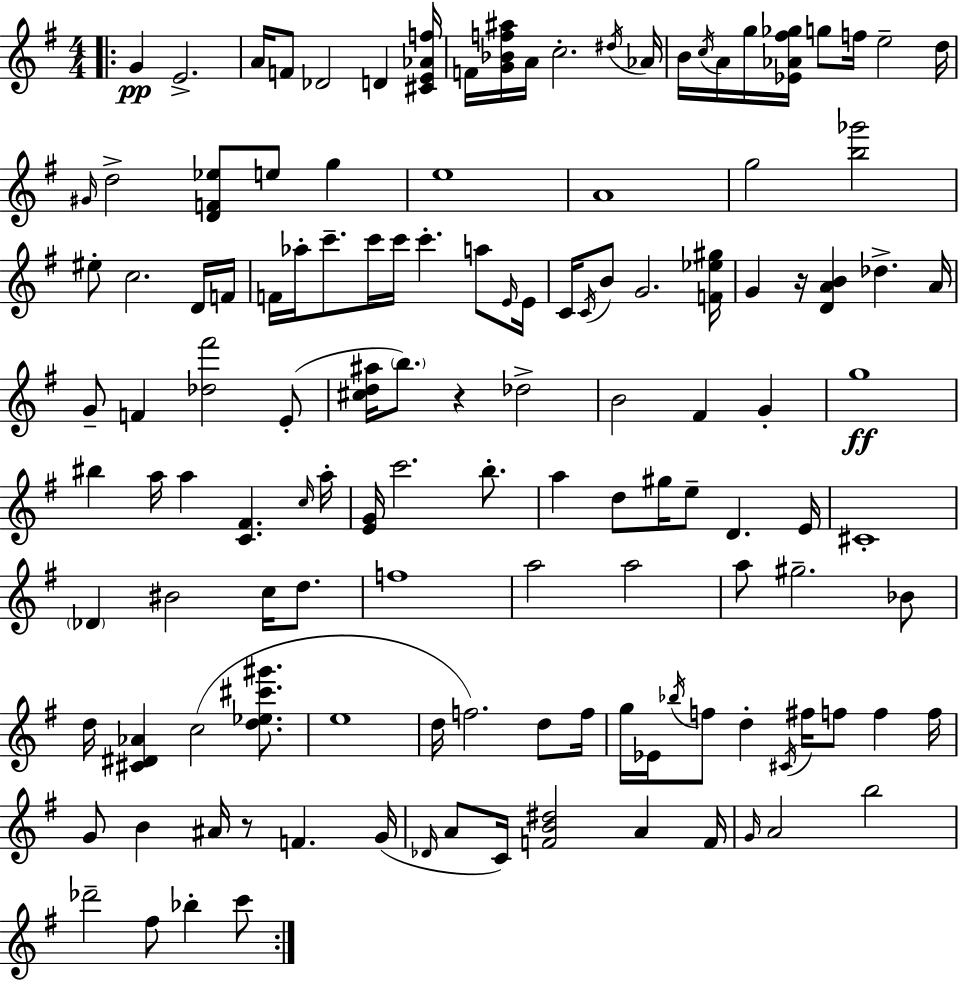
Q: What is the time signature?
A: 4/4